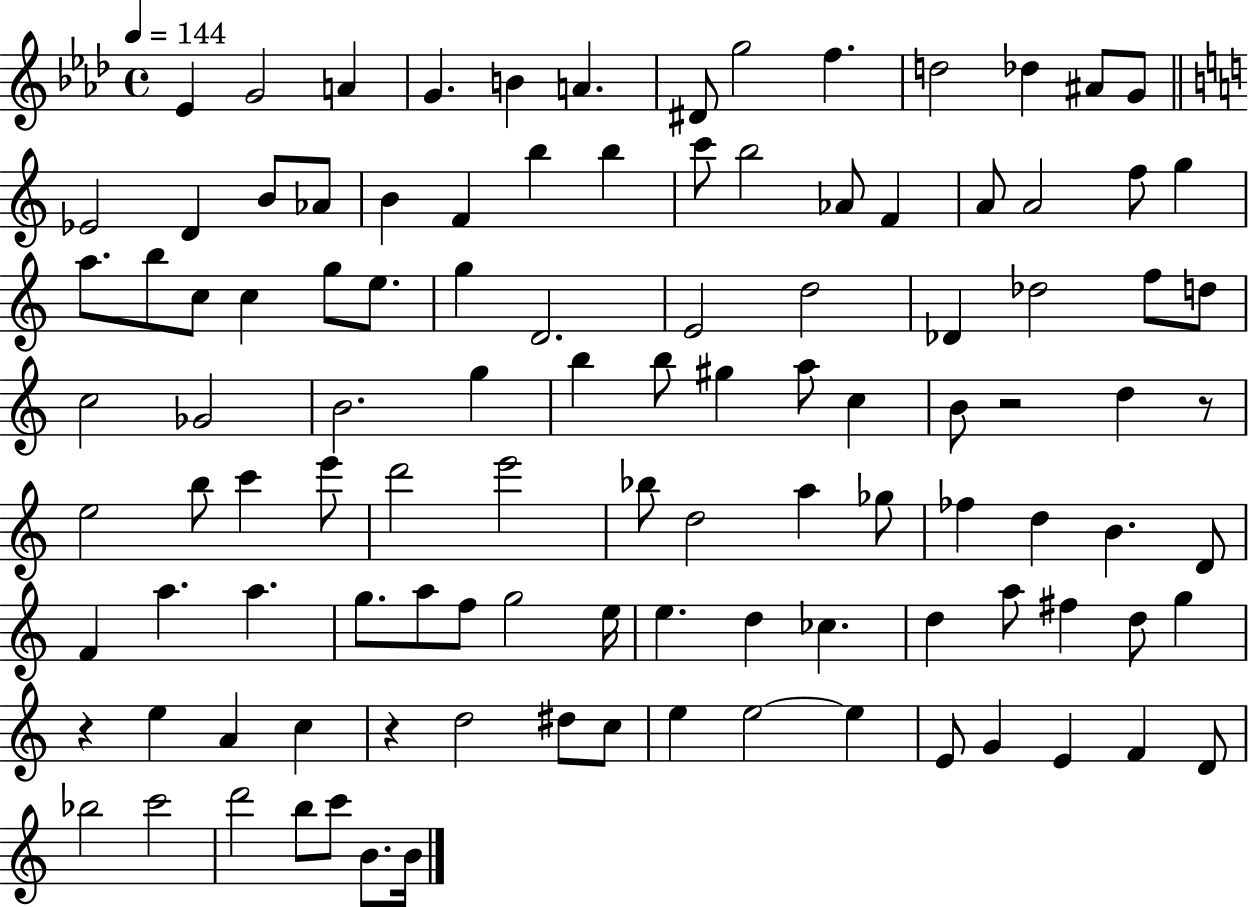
X:1
T:
M:C
L:1/8
Q:1/4=144
K:Ab
E2 G4 =A2 | G3 =B2 =A3 | ^D g4 f3 | =d4 _d2 ^A G ||
K:Am
_E4 D2 B _A | B2 F2 b2 b2 | c' b4 _A F2 | A A4 f g2 |
a3/2 b c c2 g e3/2 | g2 D6 | E4 d4 | _D2 _d4 f =d |
c4 _G4 | B6 g2 | b2 b ^g2 a c2 | B z4 d2 z |
e4 b c'2 e' | d'4 e'4 | _b d4 a2 _g | _f2 d2 B3 D |
F2 a3 a3 | g3/2 a f g4 e/2 | e3 d2 _c3 | d2 a ^f2 d g2 |
z2 e2 A2 c2 | z2 d4 ^d c | e2 e4- e2 | E G2 E2 F2 D |
_b4 c'4 | d'4 b c' B3/2 B/2 |]